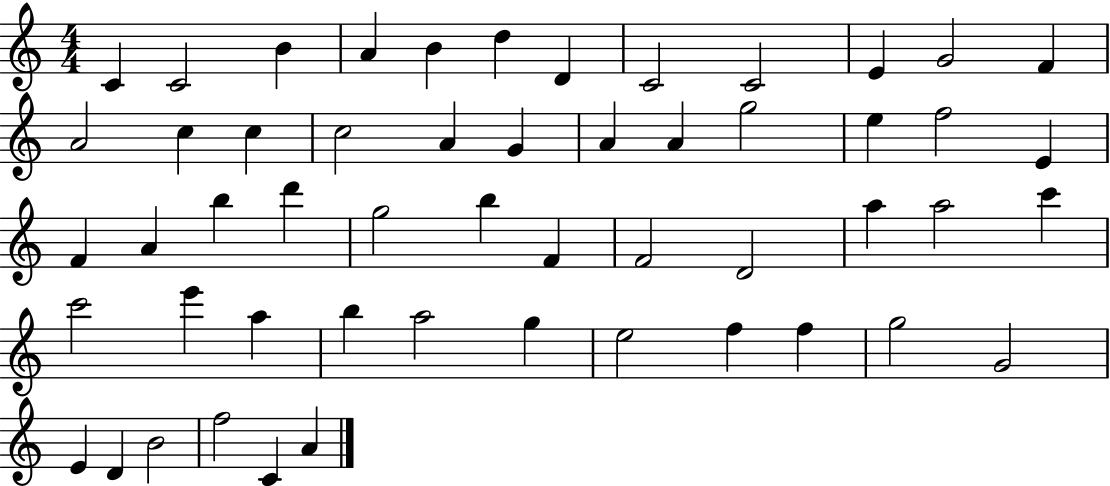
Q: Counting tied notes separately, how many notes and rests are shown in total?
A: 53